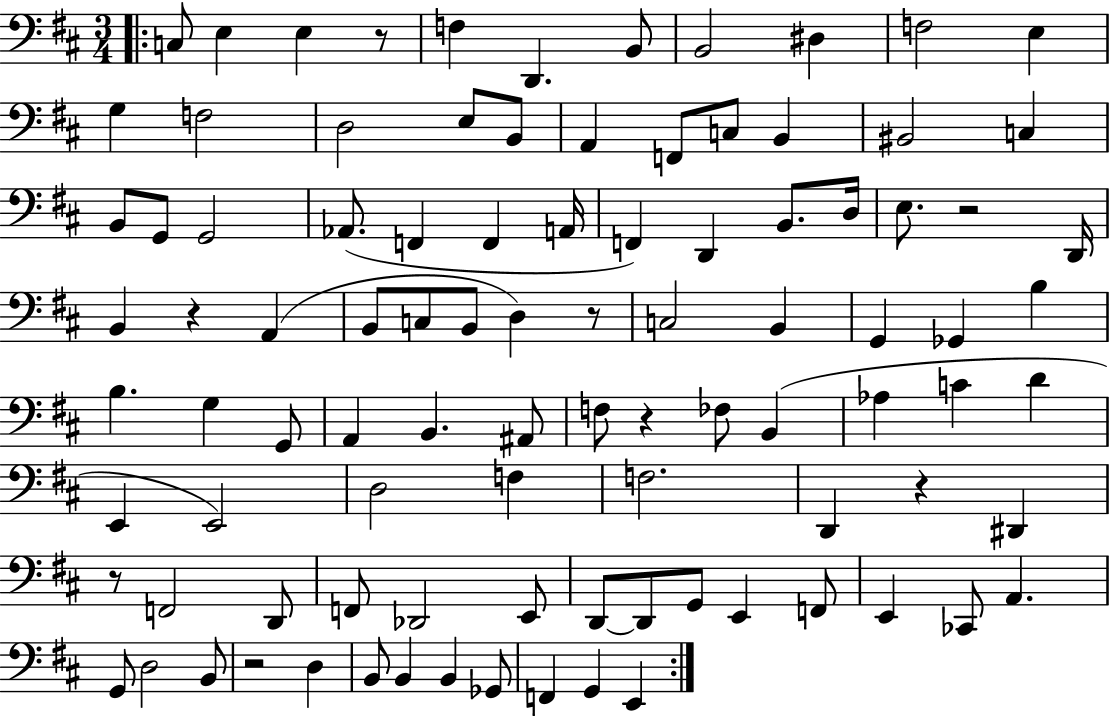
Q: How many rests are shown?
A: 8